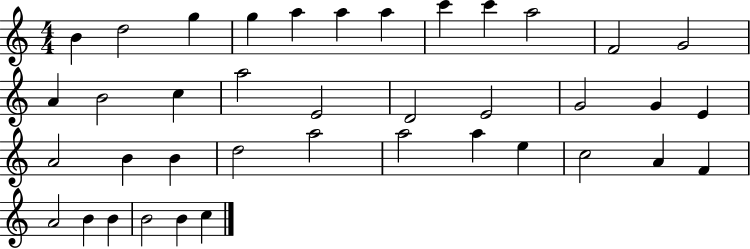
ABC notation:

X:1
T:
M:4/4
L:1/8
K:C
B2 d4 g2 | g2 a2 a2 a2 | c'2 c'2 a4 | F4 G4 |
A2 B4 c2 | a4 E4 | D4 E4 | G4 G2 E2 |
A4 B2 B2 | d4 a4 | a4 a2 e2 | c4 A2 F2 |
A4 B2 B2 | B4 B2 c2 |]